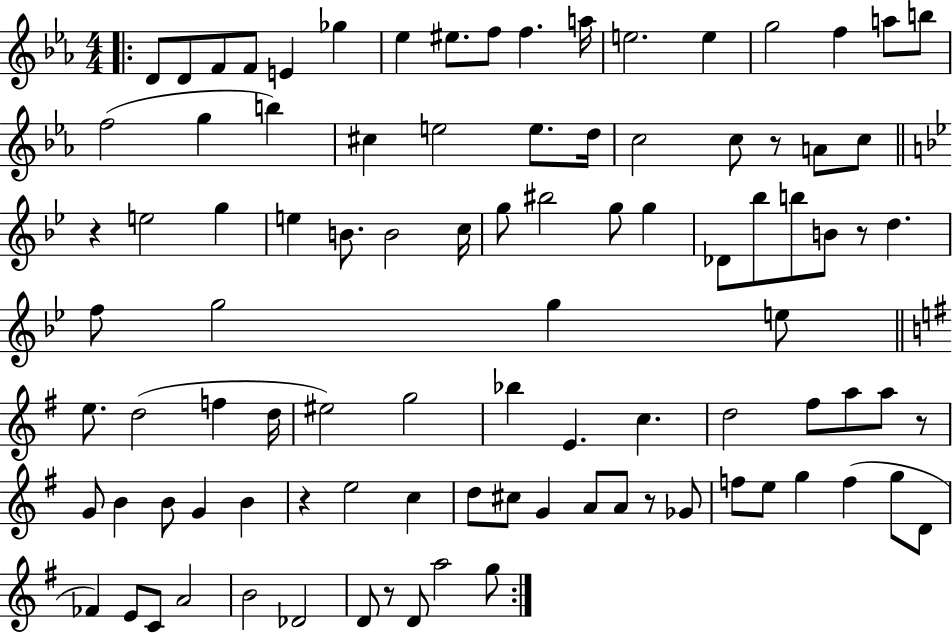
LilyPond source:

{
  \clef treble
  \numericTimeSignature
  \time 4/4
  \key ees \major
  \repeat volta 2 { \bar ".|:" d'8 d'8 f'8 f'8 e'4 ges''4 | ees''4 eis''8. f''8 f''4. a''16 | e''2. e''4 | g''2 f''4 a''8 b''8 | \break f''2( g''4 b''4) | cis''4 e''2 e''8. d''16 | c''2 c''8 r8 a'8 c''8 | \bar "||" \break \key g \minor r4 e''2 g''4 | e''4 b'8. b'2 c''16 | g''8 bis''2 g''8 g''4 | des'8 bes''8 b''8 b'8 r8 d''4. | \break f''8 g''2 g''4 e''8 | \bar "||" \break \key g \major e''8. d''2( f''4 d''16 | eis''2) g''2 | bes''4 e'4. c''4. | d''2 fis''8 a''8 a''8 r8 | \break g'8 b'4 b'8 g'4 b'4 | r4 e''2 c''4 | d''8 cis''8 g'4 a'8 a'8 r8 ges'8 | f''8 e''8 g''4 f''4( g''8 d'8 | \break fes'4) e'8 c'8 a'2 | b'2 des'2 | d'8 r8 d'8 a''2 g''8 | }
}